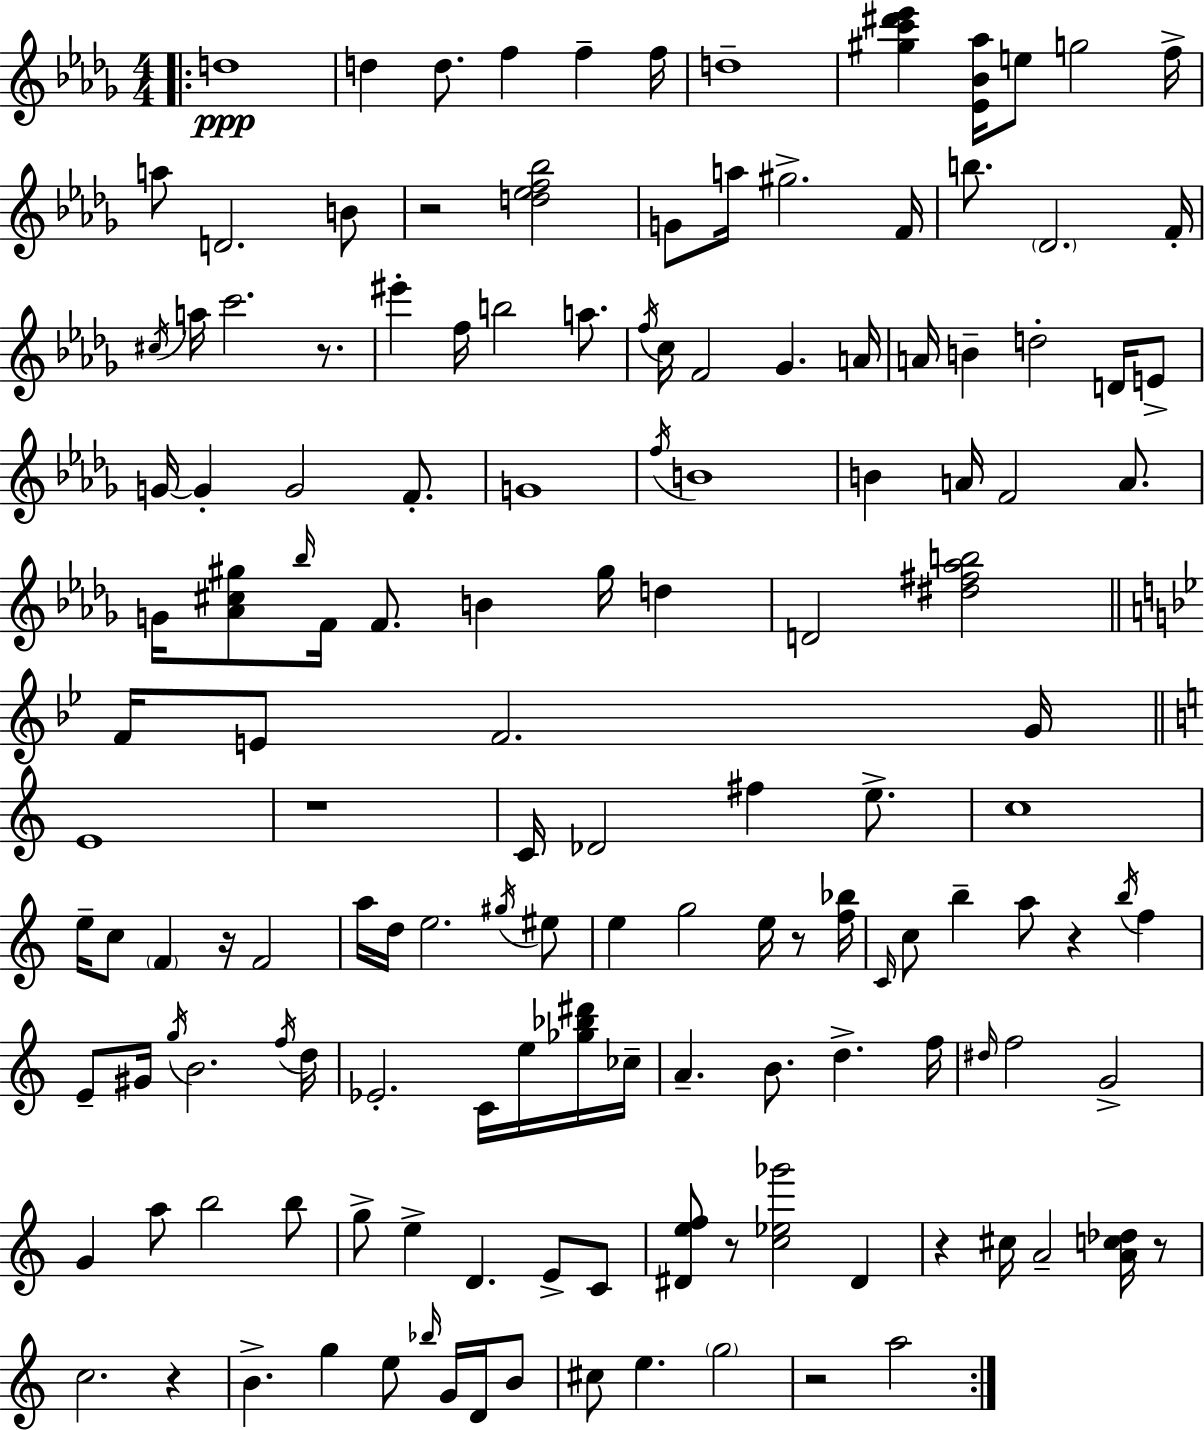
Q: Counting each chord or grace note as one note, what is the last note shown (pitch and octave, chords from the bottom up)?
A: A5